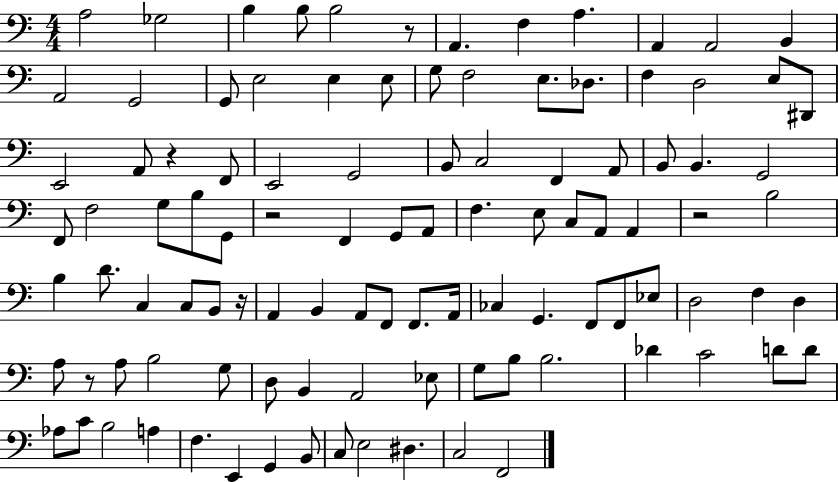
{
  \clef bass
  \numericTimeSignature
  \time 4/4
  \key c \major
  a2 ges2 | b4 b8 b2 r8 | a,4. f4 a4. | a,4 a,2 b,4 | \break a,2 g,2 | g,8 e2 e4 e8 | g8 f2 e8. des8. | f4 d2 e8 dis,8 | \break e,2 a,8 r4 f,8 | e,2 g,2 | b,8 c2 f,4 a,8 | b,8 b,4. g,2 | \break f,8 f2 g8 b8 g,8 | r2 f,4 g,8 a,8 | f4. e8 c8 a,8 a,4 | r2 b2 | \break b4 d'8. c4 c8 b,8 r16 | a,4 b,4 a,8 f,8 f,8. a,16 | ces4 g,4. f,8 f,8 ees8 | d2 f4 d4 | \break a8 r8 a8 b2 g8 | d8 b,4 a,2 ees8 | g8 b8 b2. | des'4 c'2 d'8 d'8 | \break aes8 c'8 b2 a4 | f4. e,4 g,4 b,8 | c8 e2 dis4. | c2 f,2 | \break \bar "|."
}